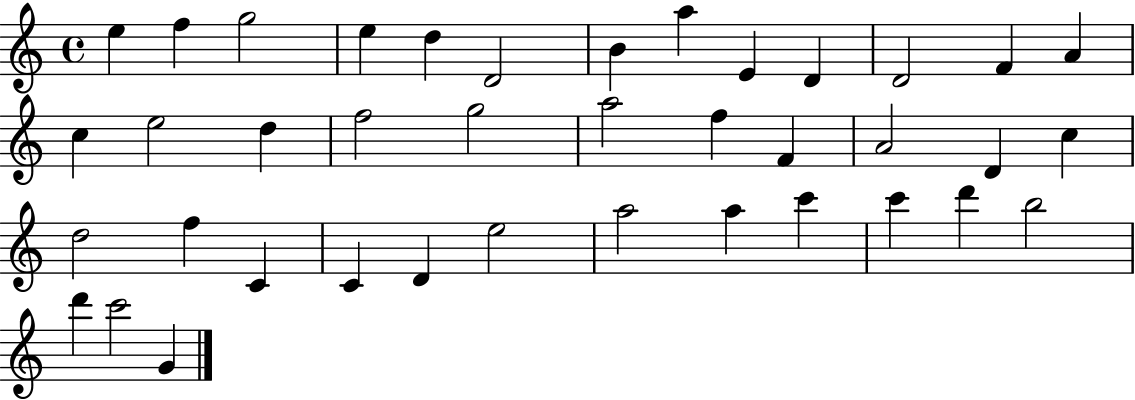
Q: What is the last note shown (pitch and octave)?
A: G4